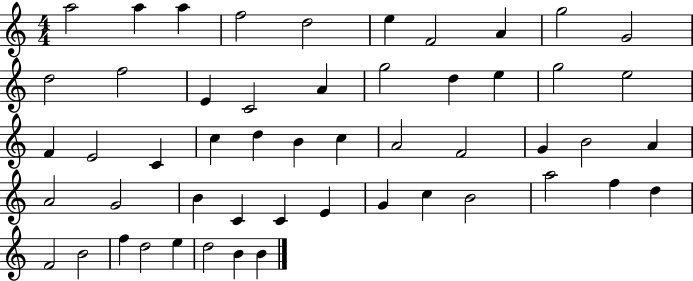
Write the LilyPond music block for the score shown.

{
  \clef treble
  \numericTimeSignature
  \time 4/4
  \key c \major
  a''2 a''4 a''4 | f''2 d''2 | e''4 f'2 a'4 | g''2 g'2 | \break d''2 f''2 | e'4 c'2 a'4 | g''2 d''4 e''4 | g''2 e''2 | \break f'4 e'2 c'4 | c''4 d''4 b'4 c''4 | a'2 f'2 | g'4 b'2 a'4 | \break a'2 g'2 | b'4 c'4 c'4 e'4 | g'4 c''4 b'2 | a''2 f''4 d''4 | \break f'2 b'2 | f''4 d''2 e''4 | d''2 b'4 b'4 | \bar "|."
}